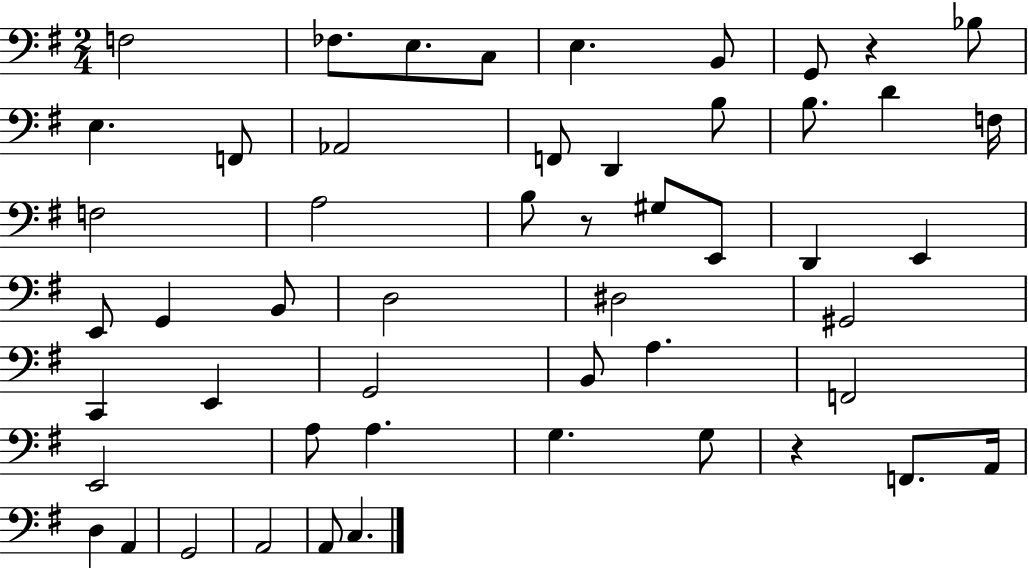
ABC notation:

X:1
T:
M:2/4
L:1/8
K:G clef=bass
=F,4 | _F,3/2 E,3/2 C, | E,3 B,, | G,, z2 _B, |
E,3 =F,, | _A,,4 | =F,, D,,2 B, | B,3/2 D2 =F,/2 |
=F,4 | A,4 | B, z ^G, E,, | D,,2 E,,2 |
E,, G,,2 B,, | D,4 | ^D,4 | ^G,,4 |
C,,2 E,,2 | G,,4 | B,, A,3 | =F,,4 |
E,,4 | A, A,3 | G,3 G, | z2 =F,,3/2 A,,/2 |
D,2 A,,2 | G,,4 | A,,4 | A,, C,3 |]